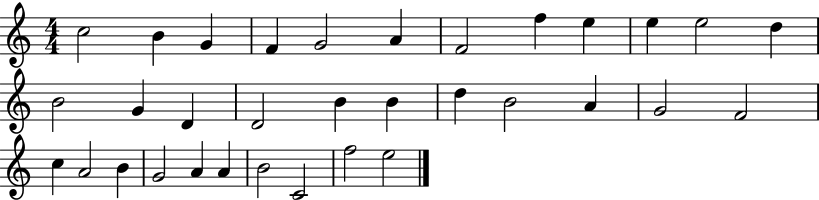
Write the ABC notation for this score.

X:1
T:
M:4/4
L:1/8
K:C
c4 B2 G2 | F2 G4 A2 | F4 f2 e2 | e2 e4 d2 |
B4 G2 D2 | D4 B2 B2 | d2 B4 A2 | G4 F4 |
c2 A4 B2 | G4 A2 A2 | B4 C4 | f4 e4 |]